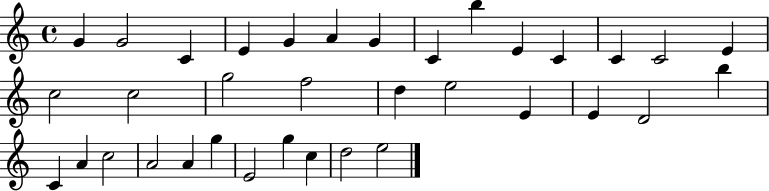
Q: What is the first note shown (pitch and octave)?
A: G4